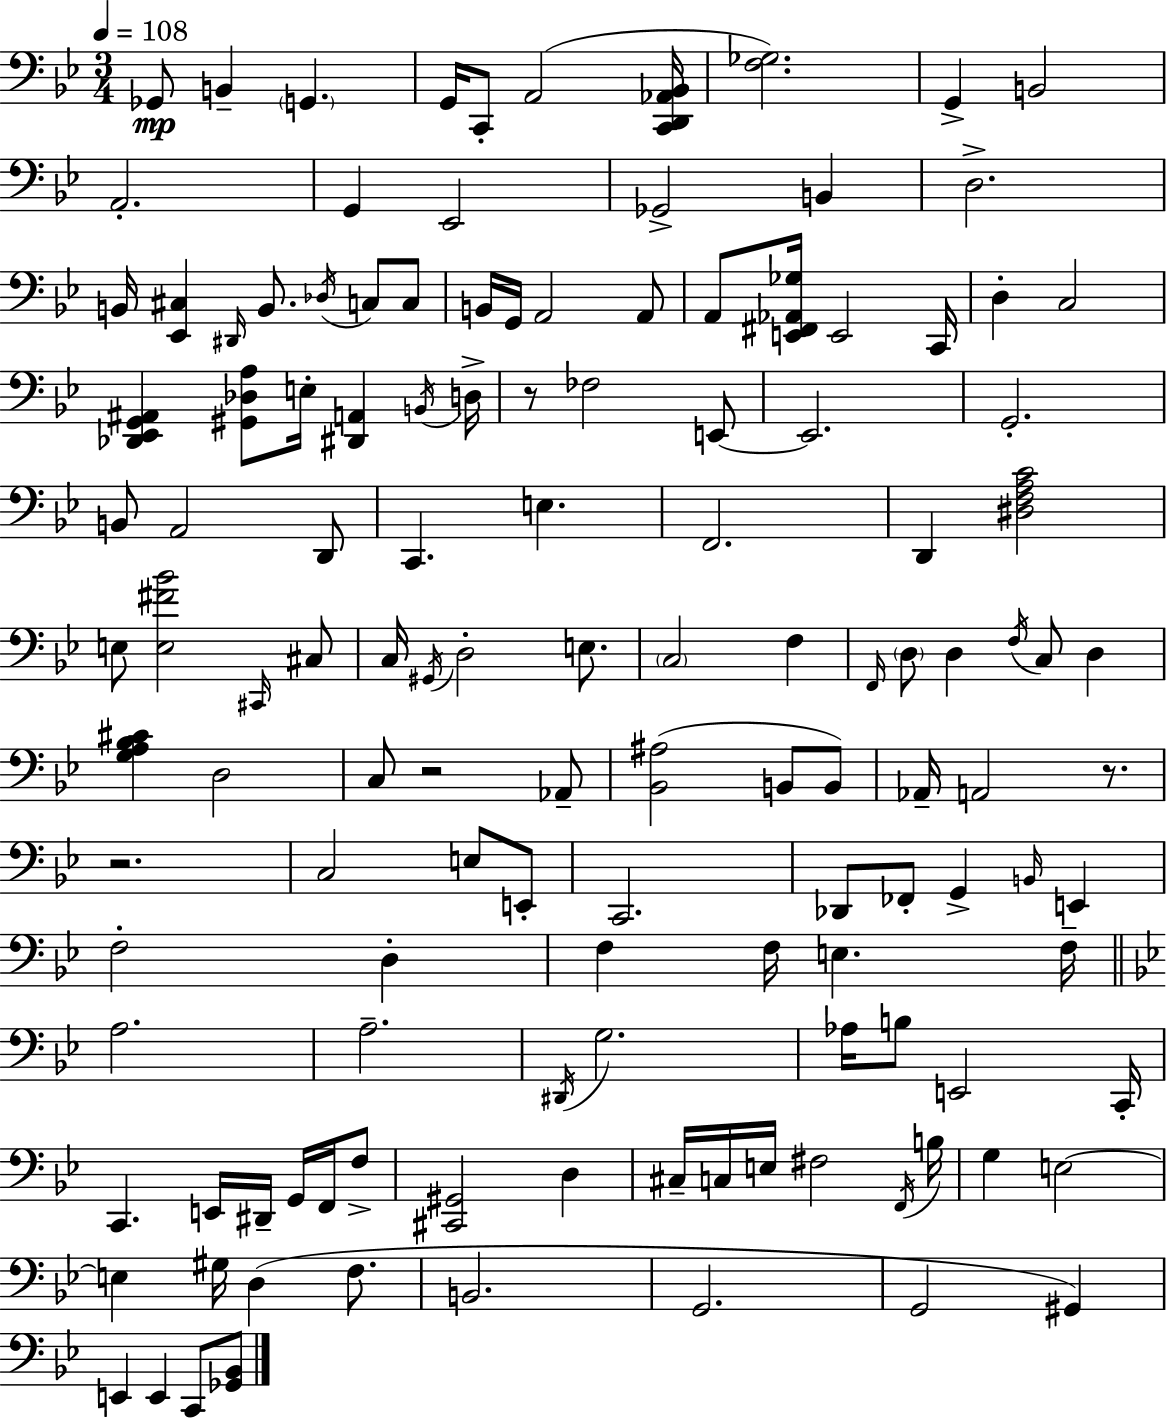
{
  \clef bass
  \numericTimeSignature
  \time 3/4
  \key bes \major
  \tempo 4 = 108
  ges,8\mp b,4-- \parenthesize g,4. | g,16 c,8-. a,2( <c, d, aes, bes,>16 | <f ges>2.) | g,4-> b,2 | \break a,2.-. | g,4 ees,2 | ges,2-> b,4 | d2.-> | \break b,16 <ees, cis>4 \grace { dis,16 } b,8. \acciaccatura { des16 } c8 c8 | b,16 g,16 a,2 a,8 | a,8 <e, fis, aes, ges>16 e,2 c,16 | d4-. c2 | \break <des, ees, g, ais,>4 <gis, des a>8 e16-. <dis, a,>4 \acciaccatura { b,16 } d16-> | r8 fes2 e,8~ | e,2. | g,2.-. | \break b,8 a,2 d,8 | c,4. e4. | f,2. | d,4 <dis f a c'>2 | \break e8 <e fis' bes'>2 \grace { cis,16 } cis8 | c16 \acciaccatura { gis,16 } d2-. e8. | \parenthesize c2 f4 | \grace { f,16 } \parenthesize d8 d4 \acciaccatura { f16 } c8 d4 | \break <g a bes cis'>4 d2 | c8 r2 aes,8-- | <bes, ais>2( b,8 b,8) | aes,16-- a,2 r8. | \break r2. | c2 e8 e,8-. | c,2. | des,8 fes,8-. g,4-> \grace { b,16 } e,4 | \break f2-. d4-. | f4 f16 e4. f16-- | \bar "||" \break \key bes \major a2. | a2.-- | \acciaccatura { dis,16 } g2. | aes16 b8 e,2 c,16-. | \break c,4. e,16 dis,16-- g,16 f,16 f8-> | <cis, gis,>2 d4 | cis16-- c16 e16 fis2 \acciaccatura { f,16 } b16 | g4 e2~ | \break e4 gis16 d4( f8. | b,2. | g,2. | g,2 gis,4) | \break e,4 e,4 c,8 <ges, bes,>8 | \bar "|."
}